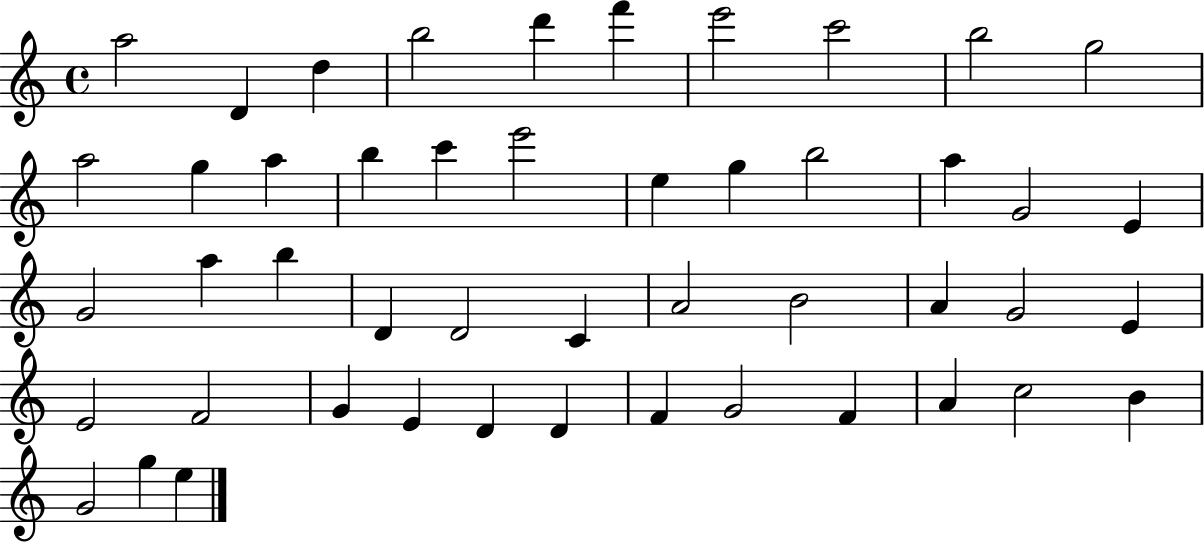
X:1
T:
M:C
L:1/8
K:C
a4 D2 d2 | b4 d'2 f'2 | e'4 c'4 | b4 g4 |
a4 g2 a2 | b2 c'2 e'4 | e2 g2 b4 | a2 G4 E2 |
G4 a2 b2 | D2 D4 C2 | A4 B4 | A2 G4 E2 |
E4 F4 | G2 E2 D2 D2 | F2 G4 F2 | A2 c4 B2 |
G4 g2 e2 |]